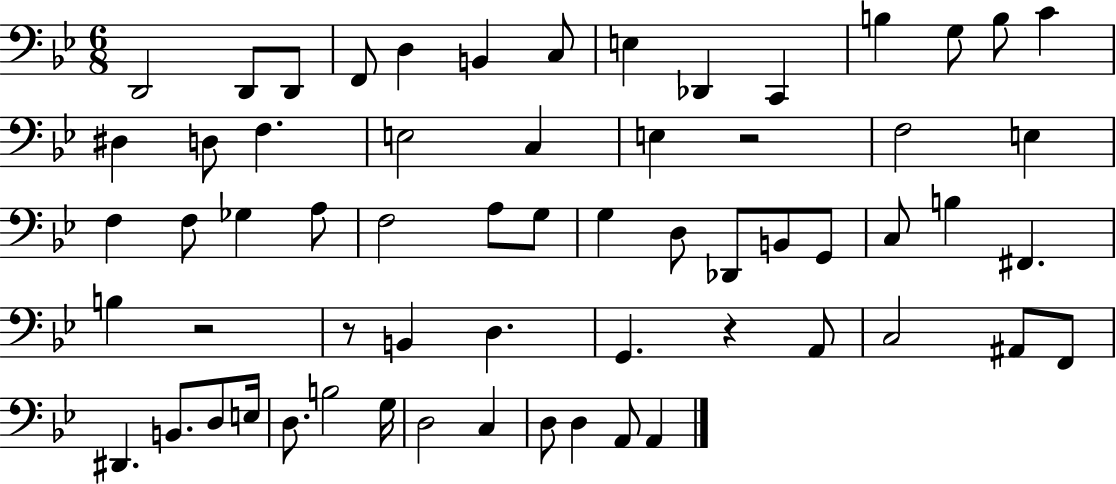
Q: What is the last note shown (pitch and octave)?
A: A2